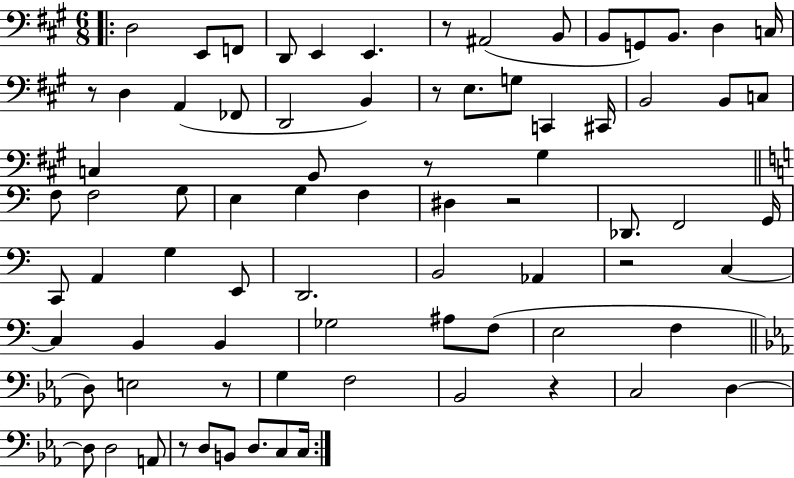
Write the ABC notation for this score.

X:1
T:
M:6/8
L:1/8
K:A clef=bass
|: D,4 E,, =F,, | D,, E,,2 E,,3 | z (^A,,4 B,, | B,, =G,,) B,,3/2 D,2 =C,/2 |
z D,2 (A,,2 _F,, | D,,4 B,,2) | z E,3/2 =G, =C,,2 ^C,,/2 | B,,4 B,, =C, |
=C,2 B,, z G,2 ||
K:Am clef=bass
F, F,4 G, | E,2 G,2 F,2 | ^D,2 z4 | _D,,3/2 F,,4 G,,/2 |
C,, A,,2 G,2 E,, | D,,6 | B,,4 _A,,2 | z4 C,2- |
C,2 B,,2 B,,2 | _G,4 ^A, (F, | E,4 F,2 ||
K:Eb clef=bass
D,) =E,4 z | G,2 F,4 | B,,4 z2 | C,4 D,2- |
D, D,4 =A,, | z D, =B,, D,3/2 C, C,/2 :|